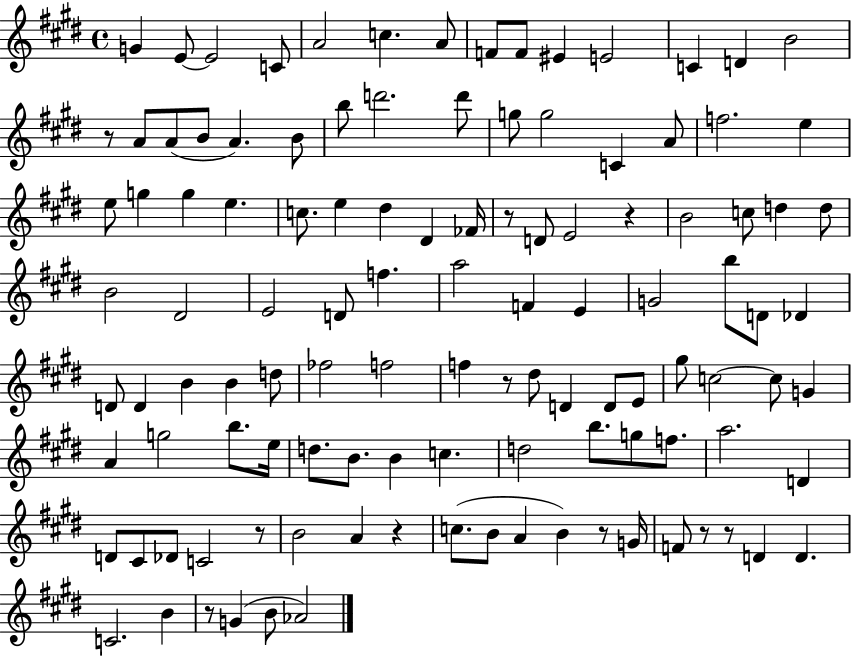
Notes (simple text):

G4/q E4/e E4/h C4/e A4/h C5/q. A4/e F4/e F4/e E#4/q E4/h C4/q D4/q B4/h R/e A4/e A4/e B4/e A4/q. B4/e B5/e D6/h. D6/e G5/e G5/h C4/q A4/e F5/h. E5/q E5/e G5/q G5/q E5/q. C5/e. E5/q D#5/q D#4/q Fb4/s R/e D4/e E4/h R/q B4/h C5/e D5/q D5/e B4/h D#4/h E4/h D4/e F5/q. A5/h F4/q E4/q G4/h B5/e D4/e Db4/q D4/e D4/q B4/q B4/q D5/e Fb5/h F5/h F5/q R/e D#5/e D4/q D4/e E4/e G#5/e C5/h C5/e G4/q A4/q G5/h B5/e. E5/s D5/e. B4/e. B4/q C5/q. D5/h B5/e. G5/e F5/e. A5/h. D4/q D4/e C#4/e Db4/e C4/h R/e B4/h A4/q R/q C5/e. B4/e A4/q B4/q R/e G4/s F4/e R/e R/e D4/q D4/q. C4/h. B4/q R/e G4/q B4/e Ab4/h